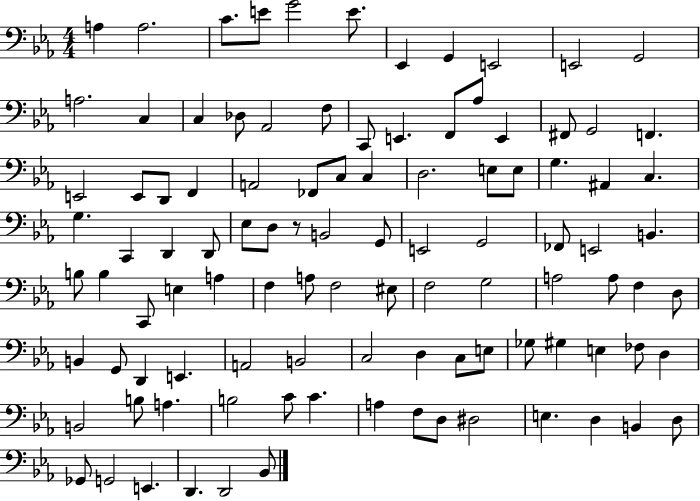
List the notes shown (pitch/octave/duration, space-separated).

A3/q A3/h. C4/e. E4/e G4/h E4/e. Eb2/q G2/q E2/h E2/h G2/h A3/h. C3/q C3/q Db3/e Ab2/h F3/e C2/e E2/q. F2/e Ab3/e E2/q F#2/e G2/h F2/q. E2/h E2/e D2/e F2/q A2/h Fb2/e C3/e C3/q D3/h. E3/e E3/e G3/q. A#2/q C3/q. G3/q. C2/q D2/q D2/e Eb3/e D3/e R/e B2/h G2/e E2/h G2/h Fb2/e E2/h B2/q. B3/e B3/q C2/e E3/q A3/q F3/q A3/e F3/h E#3/e F3/h G3/h A3/h A3/e F3/q D3/e B2/q G2/e D2/q E2/q. A2/h B2/h C3/h D3/q C3/e E3/e Gb3/e G#3/q E3/q Fb3/e D3/q B2/h B3/e A3/q. B3/h C4/e C4/q. A3/q F3/e D3/e D#3/h E3/q. D3/q B2/q D3/e Gb2/e G2/h E2/q. D2/q. D2/h Bb2/e